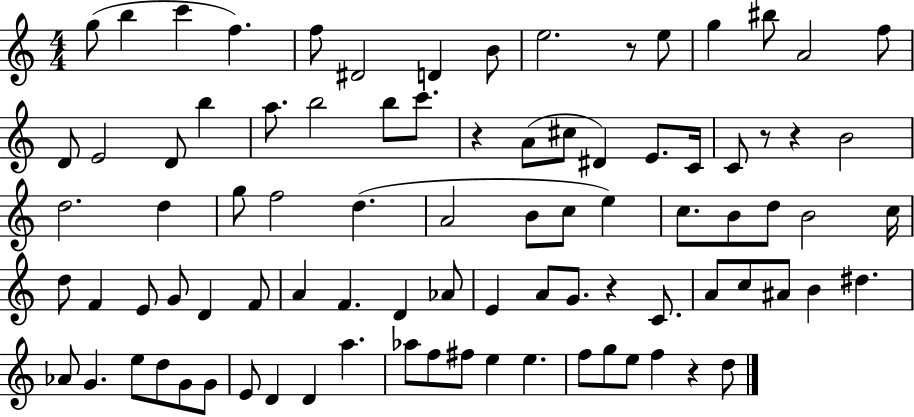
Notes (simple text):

G5/e B5/q C6/q F5/q. F5/e D#4/h D4/q B4/e E5/h. R/e E5/e G5/q B#5/e A4/h F5/e D4/e E4/h D4/e B5/q A5/e. B5/h B5/e C6/e. R/q A4/e C#5/e D#4/q E4/e. C4/s C4/e R/e R/q B4/h D5/h. D5/q G5/e F5/h D5/q. A4/h B4/e C5/e E5/q C5/e. B4/e D5/e B4/h C5/s D5/e F4/q E4/e G4/e D4/q F4/e A4/q F4/q. D4/q Ab4/e E4/q A4/e G4/e. R/q C4/e. A4/e C5/e A#4/e B4/q D#5/q. Ab4/e G4/q. E5/e D5/e G4/e G4/e E4/e D4/q D4/q A5/q. Ab5/e F5/e F#5/e E5/q E5/q. F5/e G5/e E5/e F5/q R/q D5/e